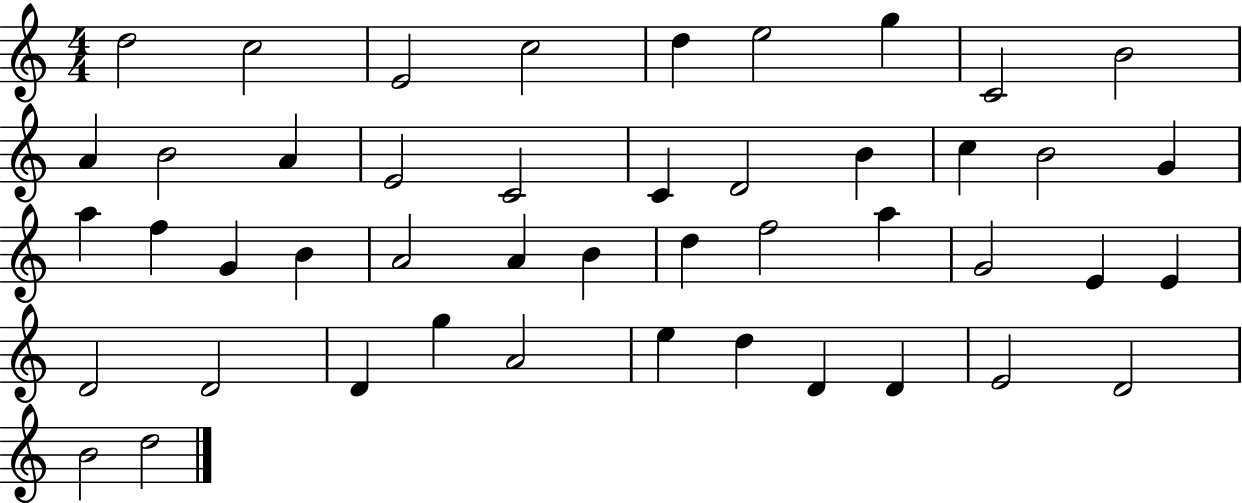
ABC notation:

X:1
T:
M:4/4
L:1/8
K:C
d4 c4 | E4 c4 | d2 e4 g2 | C4 B4 |
A2 B4 A2 | E4 C4 | C2 D4 B2 | c2 B4 G2 |
a2 f2 G2 B2 | A4 A2 B2 | d2 f4 a2 | G4 E2 E2 |
D4 D4 | D2 g2 A4 | e2 d2 D2 D2 | E4 D4 |
B4 d4 |]